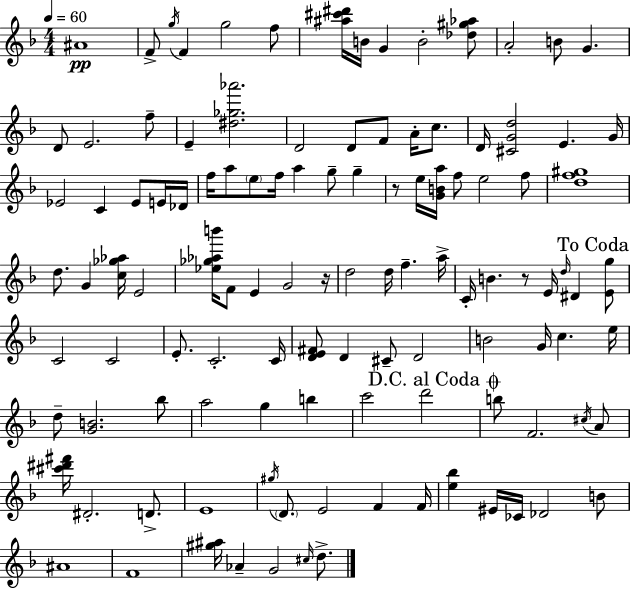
{
  \clef treble
  \numericTimeSignature
  \time 4/4
  \key d \minor
  \tempo 4 = 60
  ais'1\pp | f'8-> \acciaccatura { g''16 } f'4 g''2 f''8 | <ais'' cis''' dis'''>16 b'16 g'4 b'2-. <des'' gis'' aes''>8 | a'2-. b'8 g'4. | \break d'8 e'2. f''8-- | e'4-- <dis'' ges'' aes'''>2. | d'2 d'8 f'8 a'16-. c''8. | d'16 <cis' g' d''>2 e'4. g'16 | \break ees'2 c'4 ees'8 e'16 des'16 | f''16 a''8 \parenthesize e''8 f''16 a''4 g''8-- g''4-- | r8 e''16 <g' b' a''>16 f''8 e''2 f''8 | <d'' f'' gis''>1 | \break d''8. g'4 <c'' ges'' aes''>16 e'2 | <ees'' ges'' aes'' b'''>16 f'8 e'4 g'2 r16 | d''2 d''16 f''4.-- a''16-> | c'16-. b'4. r8 e'16 \grace { d''16 } dis'4 <e' g''>8 | \break \once \override Score.RehearsalMark.break-visibility = #begin-of-line-invisible \once \override Score.RehearsalMark.self-alignment-X = #RIGHT \mark "To Coda" c'2 c'2 | e'8.-. c'2.-. c'16 | <d' e' fis'>8 d'4 cis'8-- d'2 | b'2 g'16 c''4. e''16 | \break d''8-- <g' b'>2. bes''8 | a''2 g''4 b''4 | c'''2 d'''2 | \once \override Score.RehearsalMark.break-visibility = #begin-of-line-invisible \once \override Score.RehearsalMark.self-alignment-X = #RIGHT \mark "D.C. al Coda" <>^\markup { \musicglyph "scripts.coda" } b''8 f'2. \acciaccatura { cis''16 } a'8 | \break <cis''' dis''' fis'''>16 dis'2.-. d'8.-> | e'1 | \acciaccatura { gis''16 } \parenthesize d'8. e'2 f'4 f'16 | <e'' bes''>4 eis'16 ces'16 des'2 b'8 | \break ais'1 | f'1 | <gis'' ais''>16 aes'4-- g'2 \grace { cis''16 } d''8.-> | \bar "|."
}